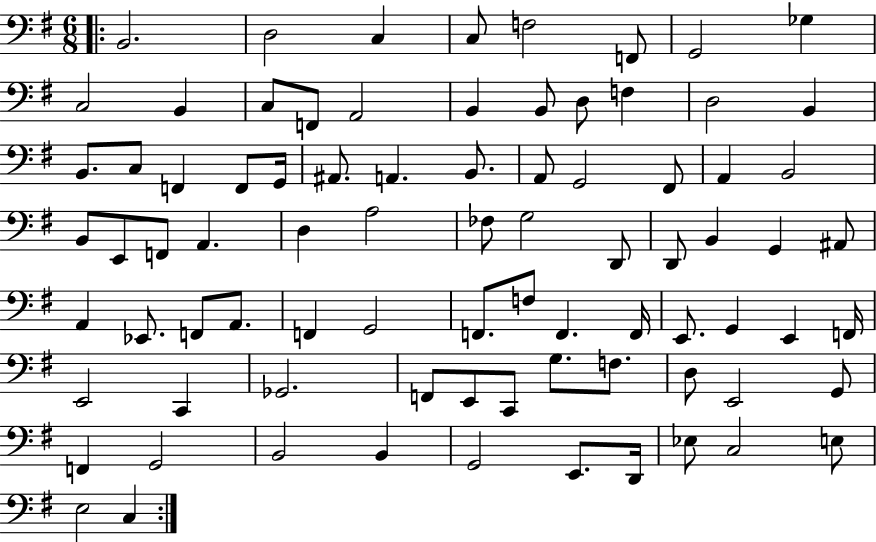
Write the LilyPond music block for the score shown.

{
  \clef bass
  \numericTimeSignature
  \time 6/8
  \key g \major
  \repeat volta 2 { \bar ".|:" b,2. | d2 c4 | c8 f2 f,8 | g,2 ges4 | \break c2 b,4 | c8 f,8 a,2 | b,4 b,8 d8 f4 | d2 b,4 | \break b,8. c8 f,4 f,8 g,16 | ais,8. a,4. b,8. | a,8 g,2 fis,8 | a,4 b,2 | \break b,8 e,8 f,8 a,4. | d4 a2 | fes8 g2 d,8 | d,8 b,4 g,4 ais,8 | \break a,4 ees,8. f,8 a,8. | f,4 g,2 | f,8. f8 f,4. f,16 | e,8. g,4 e,4 f,16 | \break e,2 c,4 | ges,2. | f,8 e,8 c,8 g8. f8. | d8 e,2 g,8 | \break f,4 g,2 | b,2 b,4 | g,2 e,8. d,16 | ees8 c2 e8 | \break e2 c4 | }
}